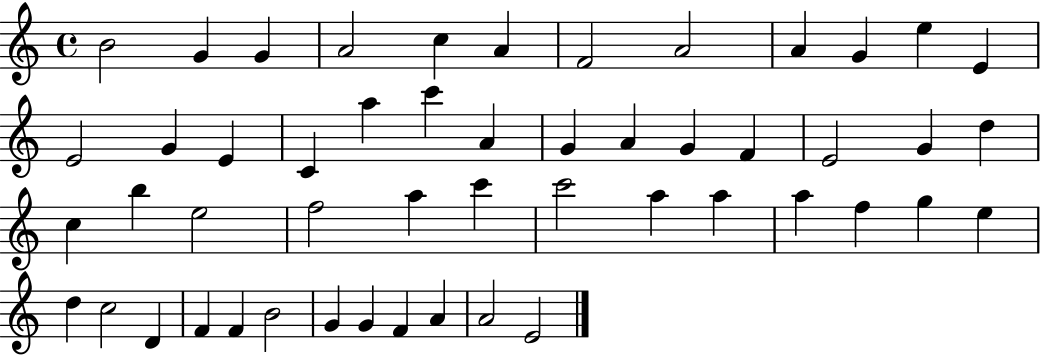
X:1
T:
M:C
L:1/8
K:C
B4 G2 G2 | A4 c2 A2 | F4 A4 | A2 G2 e2 E2 |
E4 G2 E2 | C2 a2 c'2 A2 | G2 A2 G2 F2 | E4 G2 d2 |
c2 b2 e4 | f4 a2 c'2 | c'4 a2 a2 | a2 f2 g2 e2 |
d2 c4 D2 | F2 F2 B4 | G2 G2 F2 A2 | A4 E4 |]